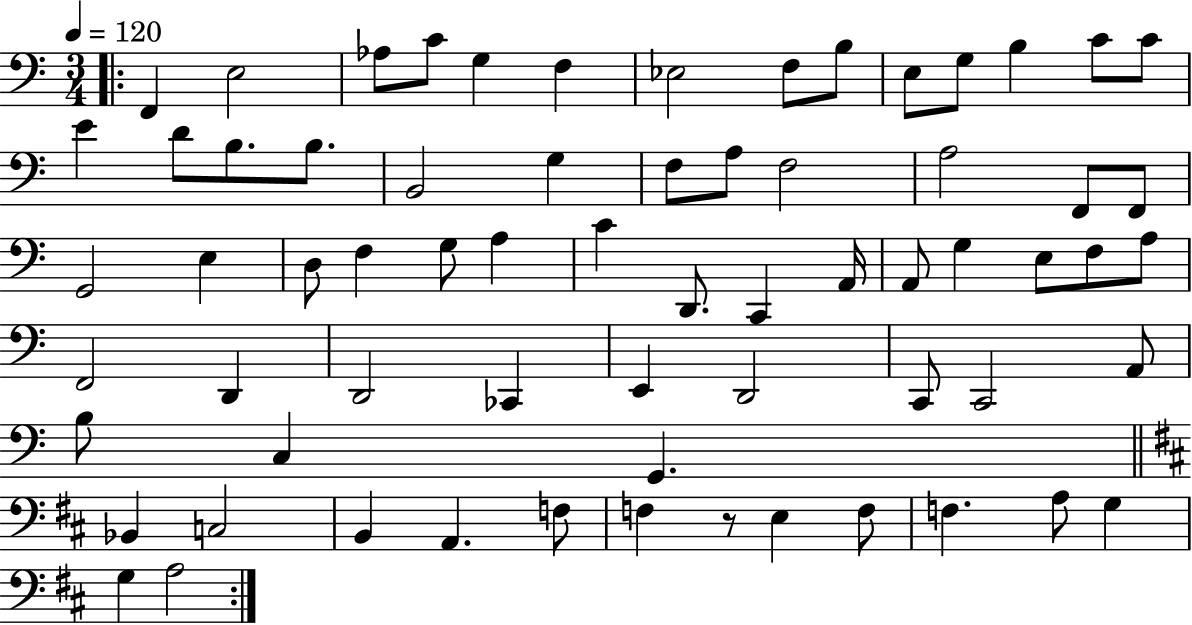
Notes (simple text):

F2/q E3/h Ab3/e C4/e G3/q F3/q Eb3/h F3/e B3/e E3/e G3/e B3/q C4/e C4/e E4/q D4/e B3/e. B3/e. B2/h G3/q F3/e A3/e F3/h A3/h F2/e F2/e G2/h E3/q D3/e F3/q G3/e A3/q C4/q D2/e. C2/q A2/s A2/e G3/q E3/e F3/e A3/e F2/h D2/q D2/h Cb2/q E2/q D2/h C2/e C2/h A2/e B3/e C3/q G2/q. Bb2/q C3/h B2/q A2/q. F3/e F3/q R/e E3/q F3/e F3/q. A3/e G3/q G3/q A3/h